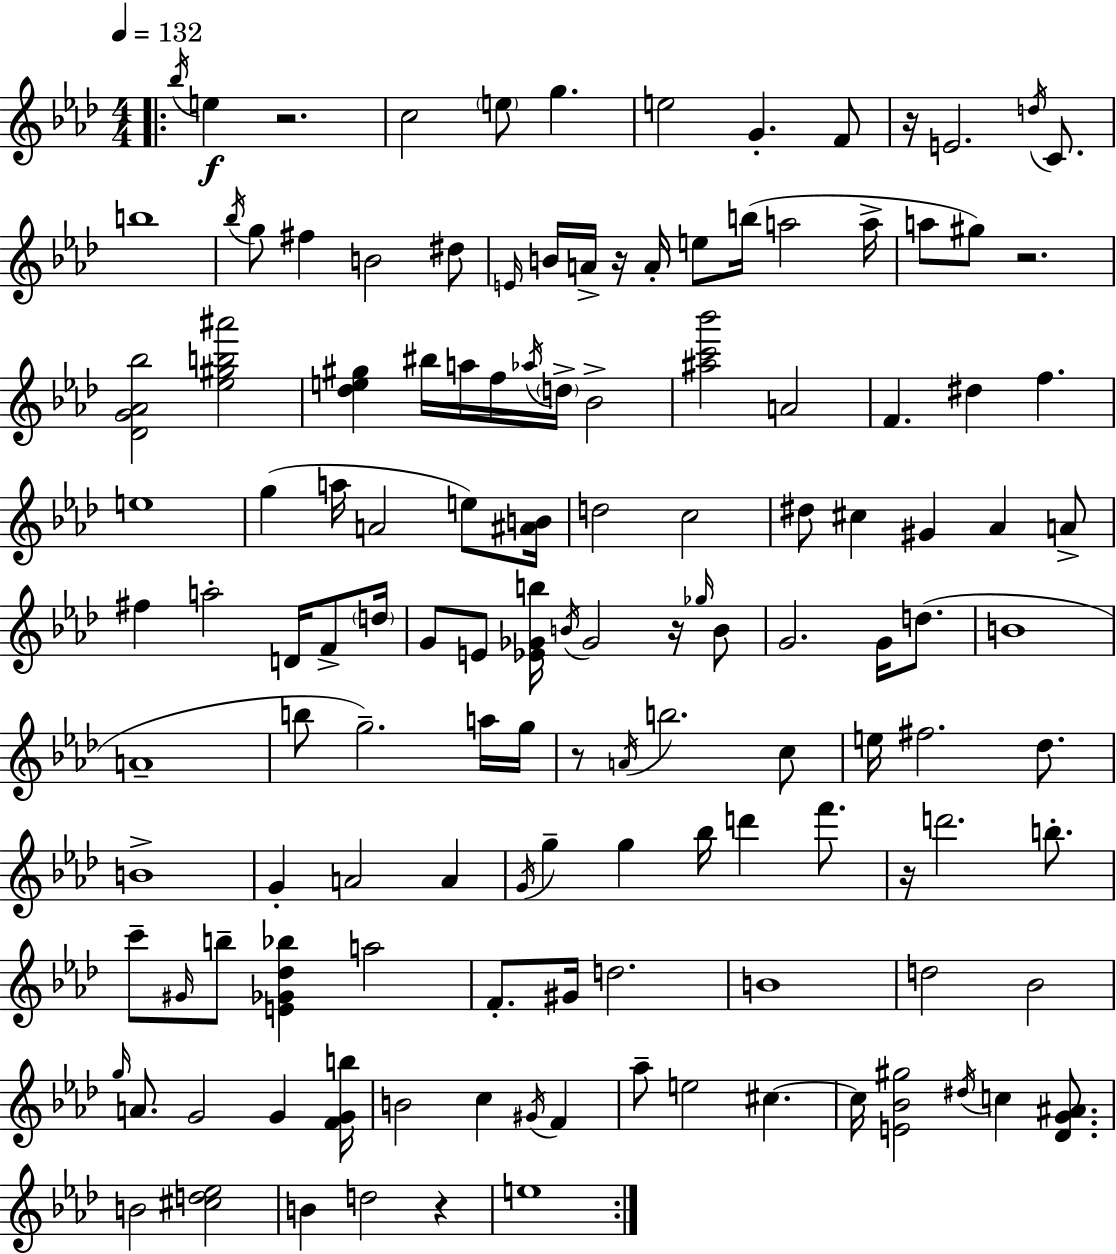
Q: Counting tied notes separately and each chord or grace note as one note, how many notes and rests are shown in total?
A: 134